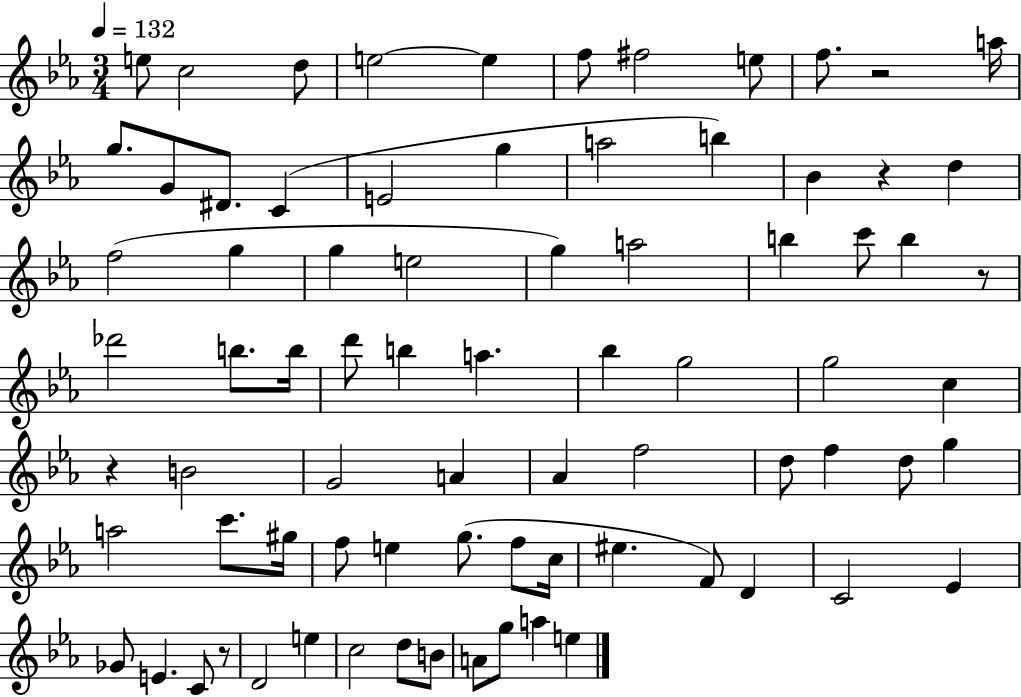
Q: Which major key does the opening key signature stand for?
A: Eb major